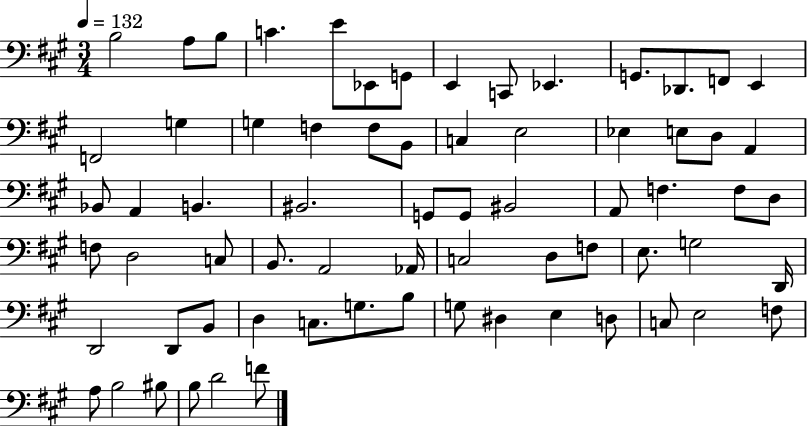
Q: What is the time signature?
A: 3/4